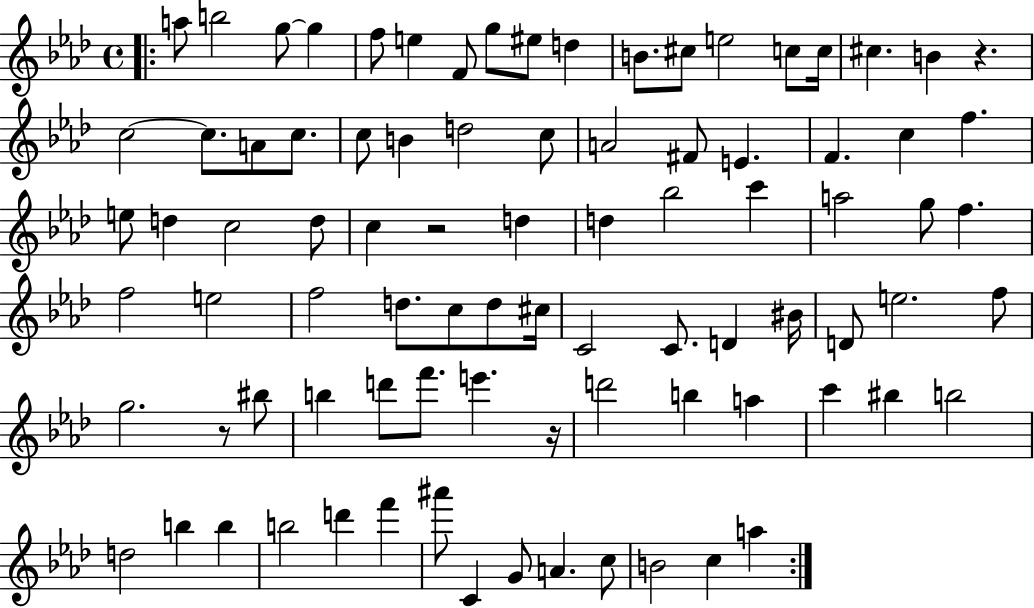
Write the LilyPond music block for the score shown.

{
  \clef treble
  \time 4/4
  \defaultTimeSignature
  \key aes \major
  \repeat volta 2 { \bar ".|:" a''8 b''2 g''8~ g''4 | f''8 e''4 f'8 g''8 eis''8 d''4 | b'8. cis''8 e''2 c''8 c''16 | cis''4. b'4 r4. | \break c''2~ c''8. a'8 c''8. | c''8 b'4 d''2 c''8 | a'2 fis'8 e'4. | f'4. c''4 f''4. | \break e''8 d''4 c''2 d''8 | c''4 r2 d''4 | d''4 bes''2 c'''4 | a''2 g''8 f''4. | \break f''2 e''2 | f''2 d''8. c''8 d''8 cis''16 | c'2 c'8. d'4 bis'16 | d'8 e''2. f''8 | \break g''2. r8 bis''8 | b''4 d'''8 f'''8. e'''4. r16 | d'''2 b''4 a''4 | c'''4 bis''4 b''2 | \break d''2 b''4 b''4 | b''2 d'''4 f'''4 | ais'''8 c'4 g'8 a'4. c''8 | b'2 c''4 a''4 | \break }
}